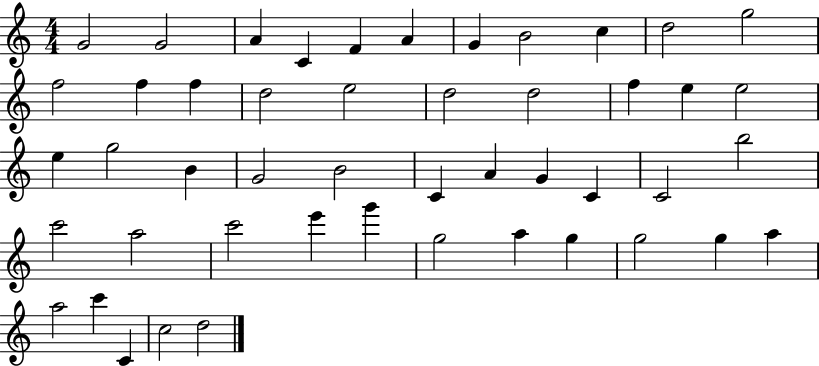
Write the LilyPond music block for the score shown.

{
  \clef treble
  \numericTimeSignature
  \time 4/4
  \key c \major
  g'2 g'2 | a'4 c'4 f'4 a'4 | g'4 b'2 c''4 | d''2 g''2 | \break f''2 f''4 f''4 | d''2 e''2 | d''2 d''2 | f''4 e''4 e''2 | \break e''4 g''2 b'4 | g'2 b'2 | c'4 a'4 g'4 c'4 | c'2 b''2 | \break c'''2 a''2 | c'''2 e'''4 g'''4 | g''2 a''4 g''4 | g''2 g''4 a''4 | \break a''2 c'''4 c'4 | c''2 d''2 | \bar "|."
}